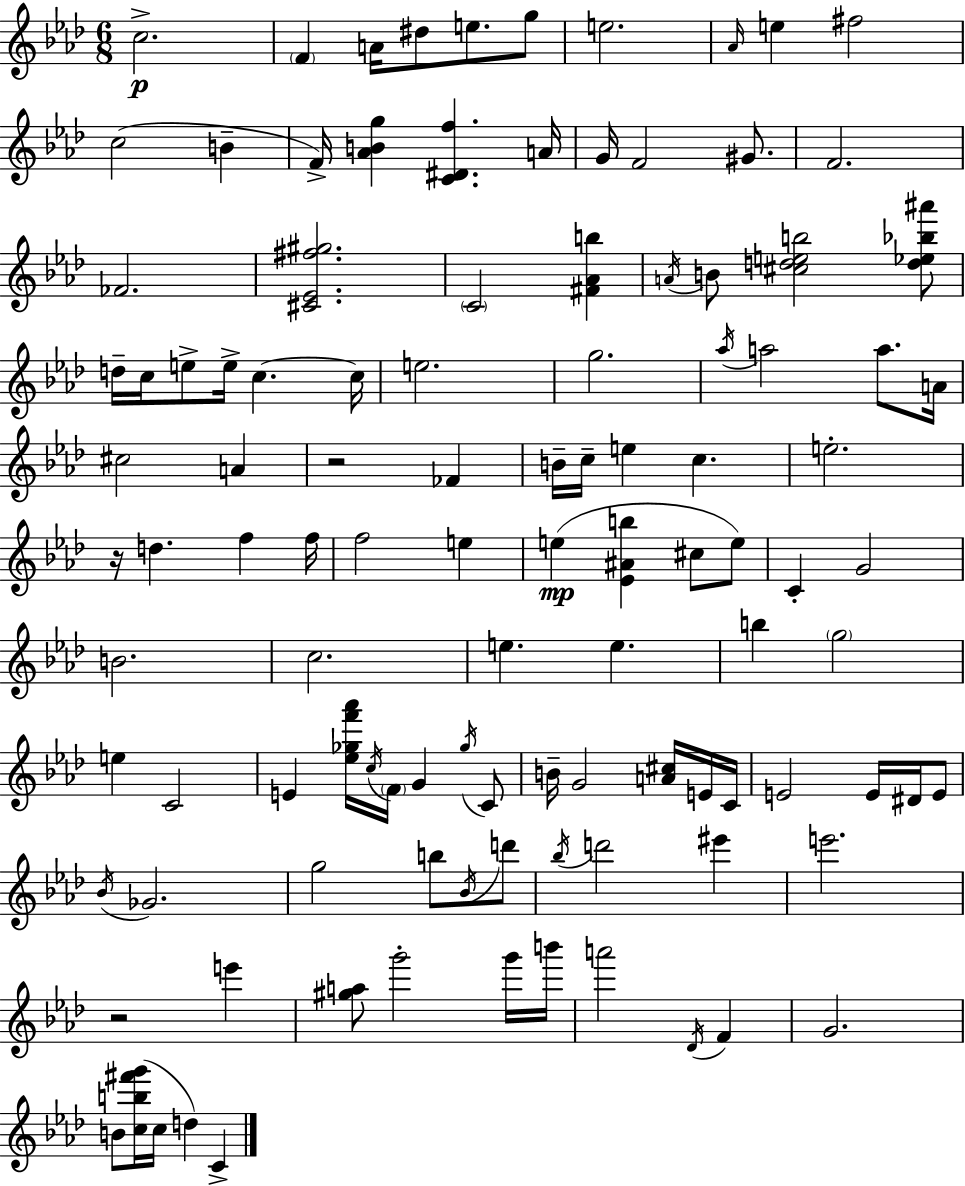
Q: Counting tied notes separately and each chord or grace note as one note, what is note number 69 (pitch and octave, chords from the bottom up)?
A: [Eb5,Gb5,F6,Ab6]